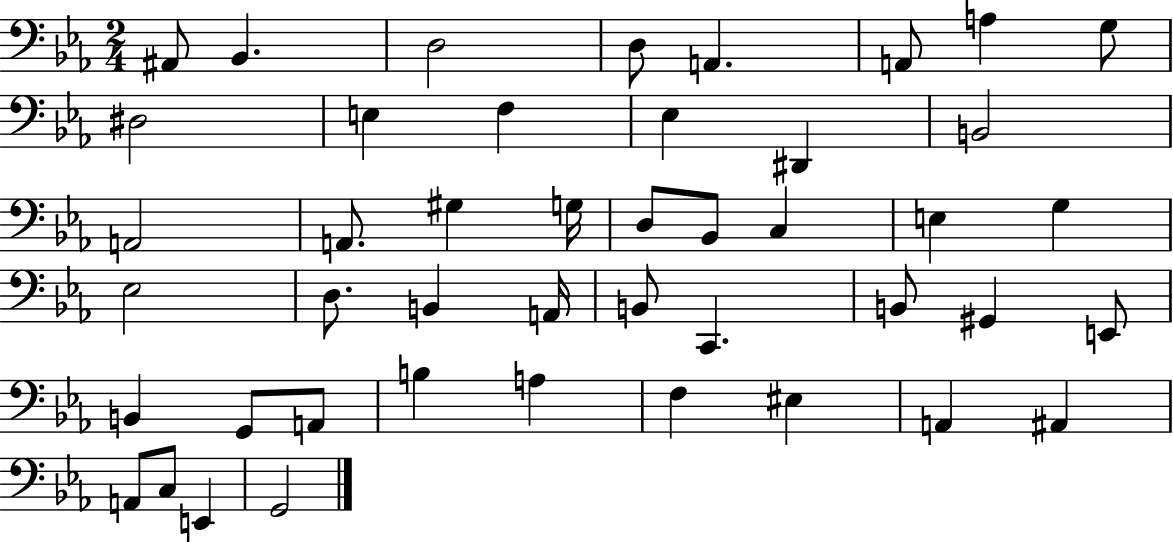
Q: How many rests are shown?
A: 0